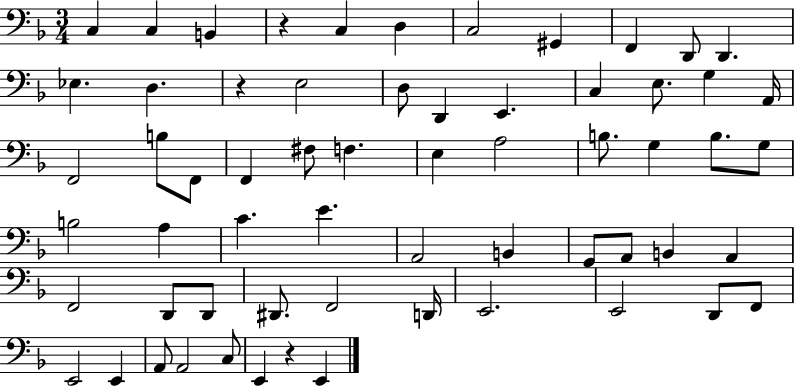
{
  \clef bass
  \numericTimeSignature
  \time 3/4
  \key f \major
  c4 c4 b,4 | r4 c4 d4 | c2 gis,4 | f,4 d,8 d,4. | \break ees4. d4. | r4 e2 | d8 d,4 e,4. | c4 e8. g4 a,16 | \break f,2 b8 f,8 | f,4 fis8 f4. | e4 a2 | b8. g4 b8. g8 | \break b2 a4 | c'4. e'4. | a,2 b,4 | g,8 a,8 b,4 a,4 | \break f,2 d,8 d,8 | dis,8. f,2 d,16 | e,2. | e,2 d,8 f,8 | \break e,2 e,4 | a,8 a,2 c8 | e,4 r4 e,4 | \bar "|."
}